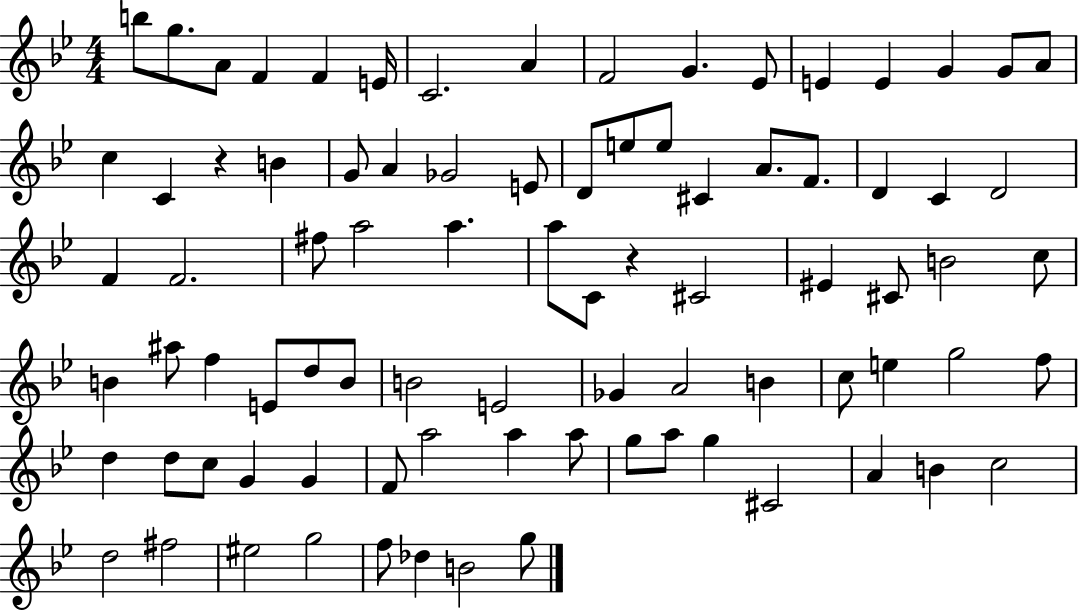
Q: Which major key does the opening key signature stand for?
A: Bb major